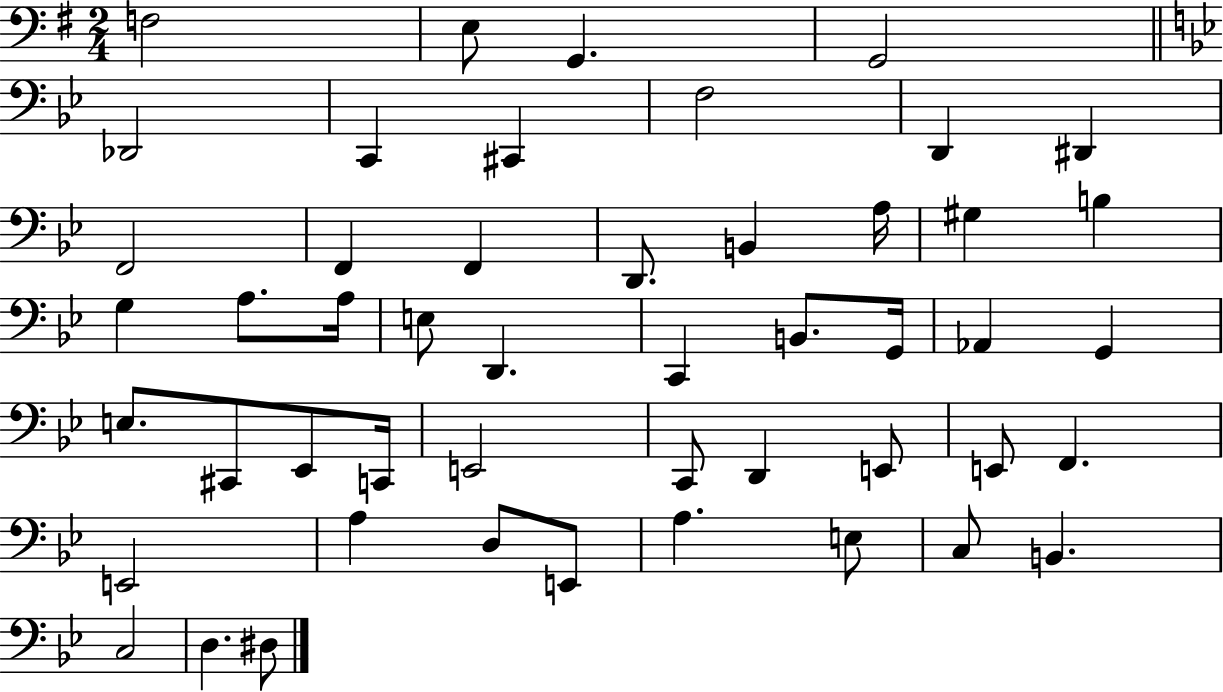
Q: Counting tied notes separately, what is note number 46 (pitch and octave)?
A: B2